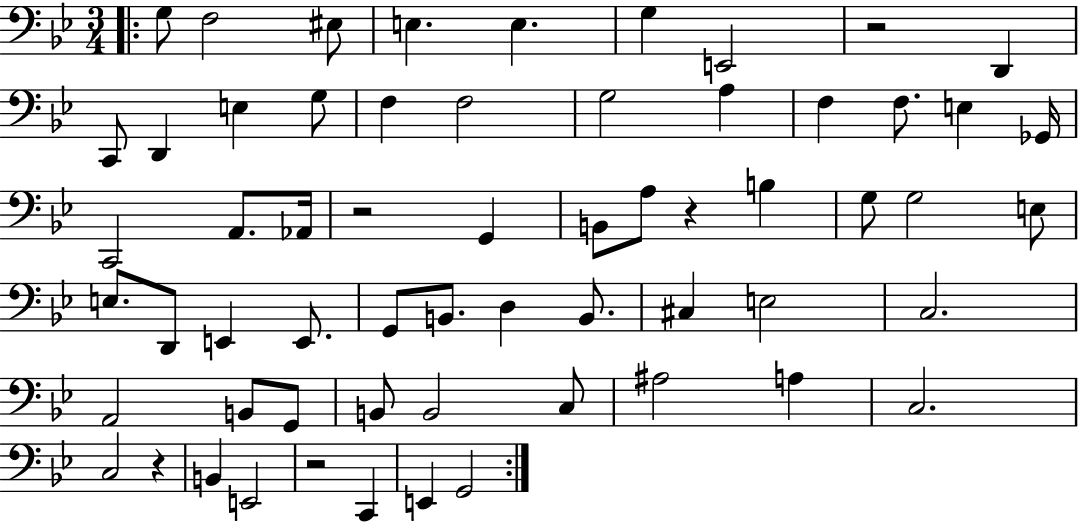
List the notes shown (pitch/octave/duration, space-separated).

G3/e F3/h E#3/e E3/q. E3/q. G3/q E2/h R/h D2/q C2/e D2/q E3/q G3/e F3/q F3/h G3/h A3/q F3/q F3/e. E3/q Gb2/s C2/h A2/e. Ab2/s R/h G2/q B2/e A3/e R/q B3/q G3/e G3/h E3/e E3/e. D2/e E2/q E2/e. G2/e B2/e. D3/q B2/e. C#3/q E3/h C3/h. A2/h B2/e G2/e B2/e B2/h C3/e A#3/h A3/q C3/h. C3/h R/q B2/q E2/h R/h C2/q E2/q G2/h